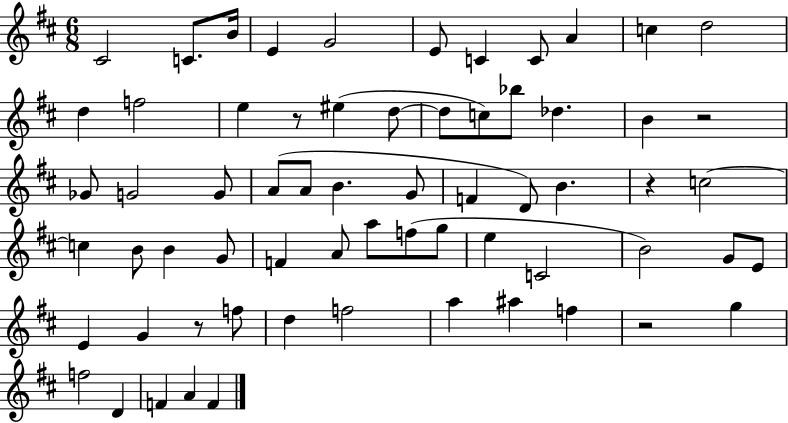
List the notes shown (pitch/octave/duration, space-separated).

C#4/h C4/e. B4/s E4/q G4/h E4/e C4/q C4/e A4/q C5/q D5/h D5/q F5/h E5/q R/e E#5/q D5/e D5/e C5/e Bb5/e Db5/q. B4/q R/h Gb4/e G4/h G4/e A4/e A4/e B4/q. G4/e F4/q D4/e B4/q. R/q C5/h C5/q B4/e B4/q G4/e F4/q A4/e A5/e F5/e G5/e E5/q C4/h B4/h G4/e E4/e E4/q G4/q R/e F5/e D5/q F5/h A5/q A#5/q F5/q R/h G5/q F5/h D4/q F4/q A4/q F4/q